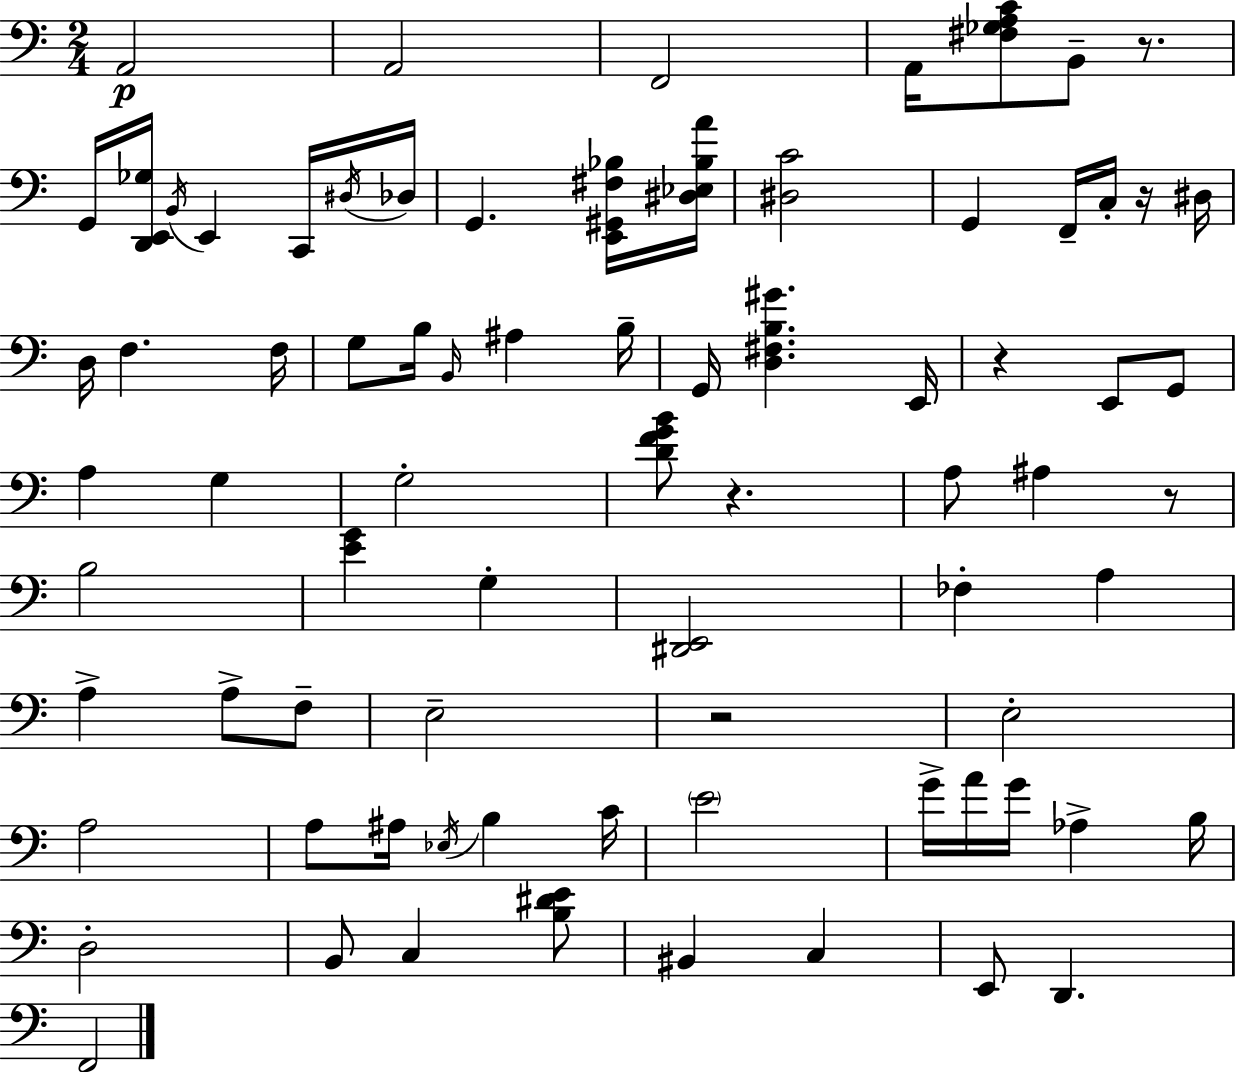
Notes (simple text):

A2/h A2/h F2/h A2/s [F#3,Gb3,A3,C4]/e B2/e R/e. G2/s [D2,E2,Gb3]/s {B2/s} E2/q C2/s {D#3/s} Db3/s G2/q. [E2,G#2,F#3,Bb3]/s [D#3,Eb3,Bb3,A4]/s [D#3,C4]/h G2/q F2/s C3/s R/s D#3/s D3/s F3/q. F3/s G3/e B3/s {B2/s} A#3/q B3/s G2/s [D3,F#3,B3,G#4]/q. E2/s R/q E2/e G2/e A3/q G3/q G3/h [D4,F4,G4,B4]/e R/q. A3/e A#3/q R/e B3/h [E4,G4]/q G3/q [D#2,E2]/h Fb3/q A3/q A3/q A3/e F3/e E3/h R/h E3/h A3/h A3/e A#3/s {Eb3/s} B3/q C4/s E4/h G4/s A4/s G4/s Ab3/q B3/s D3/h B2/e C3/q [B3,D#4,E4]/e B#2/q C3/q E2/e D2/q. F2/h